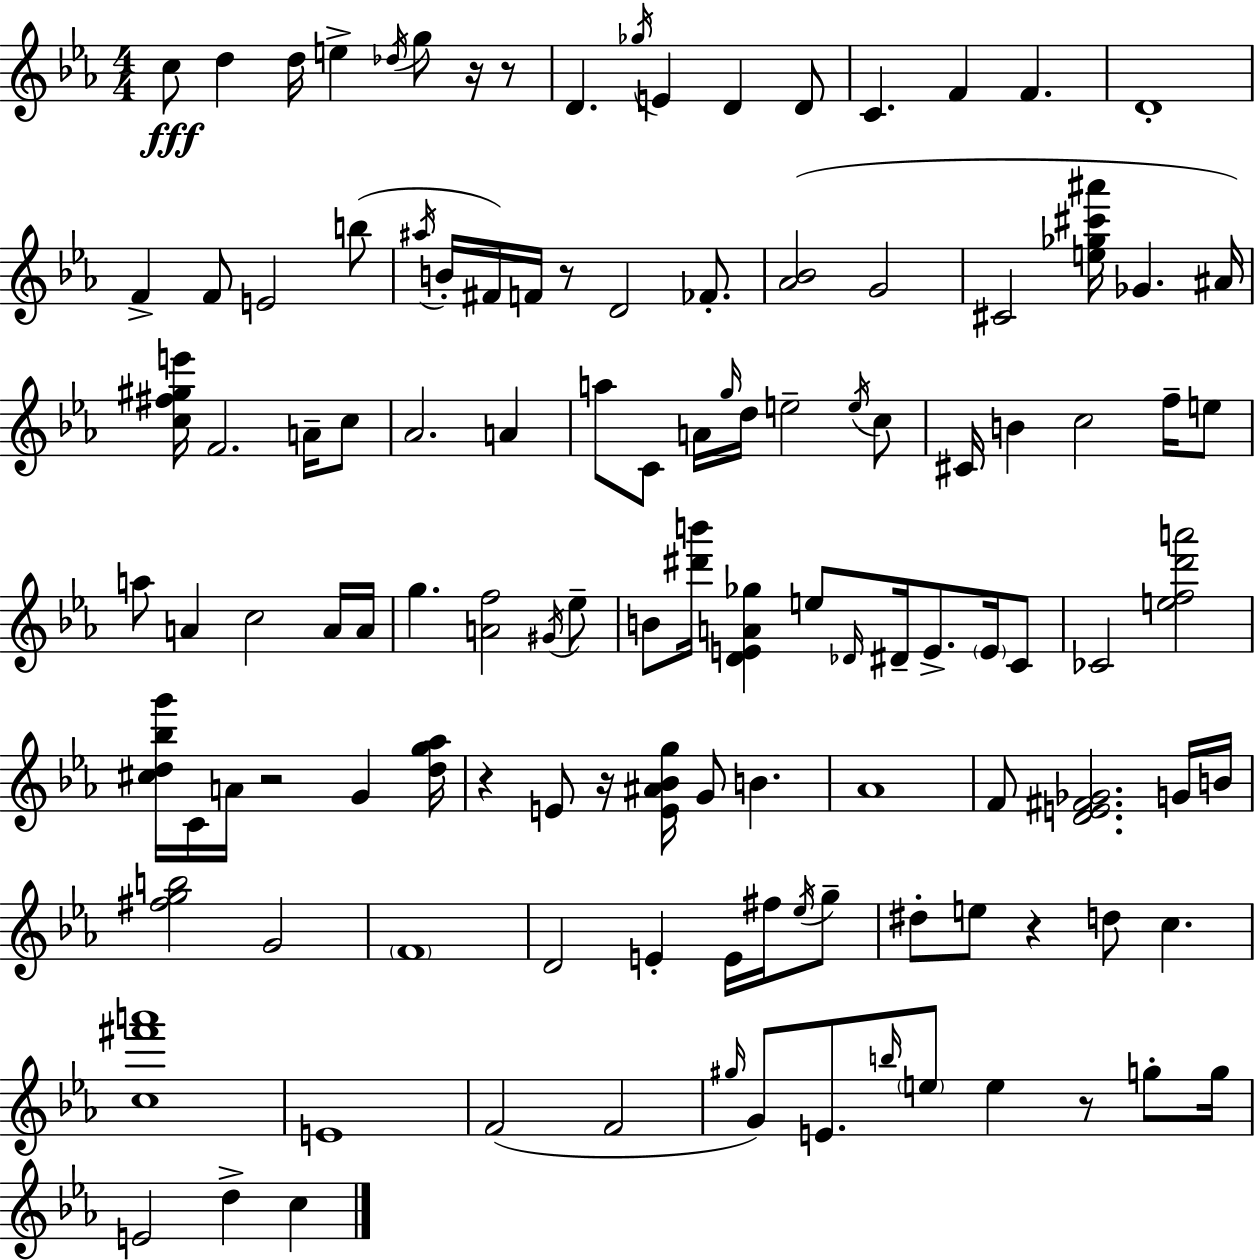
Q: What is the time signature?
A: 4/4